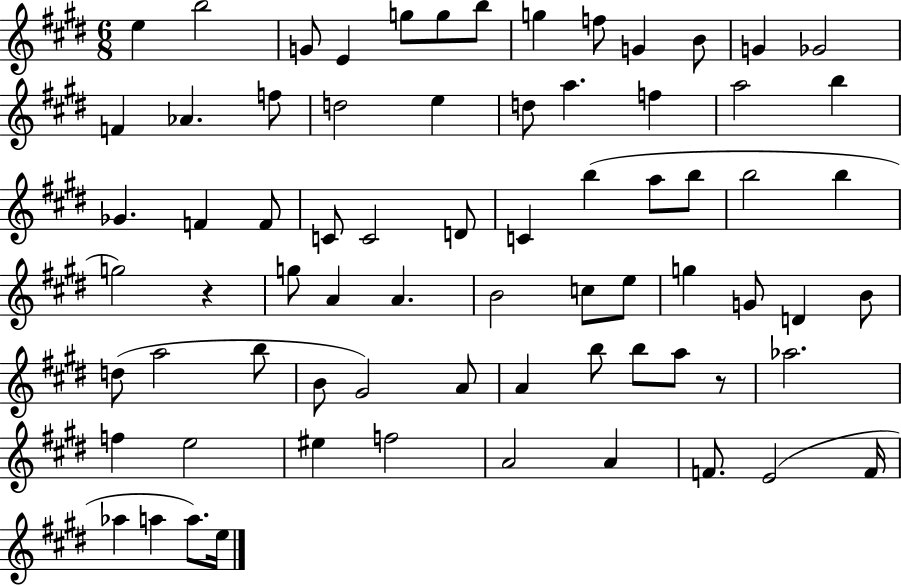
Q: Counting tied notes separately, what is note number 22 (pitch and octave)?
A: A5